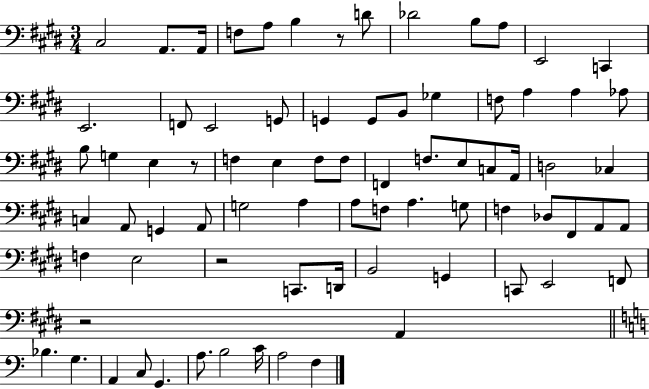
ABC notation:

X:1
T:
M:3/4
L:1/8
K:E clef=bass
C,4 A,,3/2 A,,/2 | =F, A, B,2 z =D | _D4 B, A, | E,,4 =C,,2 |
E,,6 | =F,, E,,4 =G,, | =G,,2 =G,, B,, _G,2 | =F, A,2 A,2 _A, |
B, =G,2 E,2 z | =F,2 E,2 =F, =F, | =F,,2 =F,3/2 E, =C, A,,/2 | =D,4 _C,2 |
=C,2 A,, =G,,2 A,, | =G,4 A,2 | A, =F, A,3 =G, | =F,2 _D, ^F,, A,, A,, |
=F,2 E,4 | z4 =C,,3/2 =D,,/2 | B,,4 =G,,2 | =C,, E,,4 =F,, |
z4 A,,2 ||
K:C clef=bass
_B,3 G,3 | A,,2 C, G,,3 | A,3/2 B,4 C/2 | A,4 F,2 |]